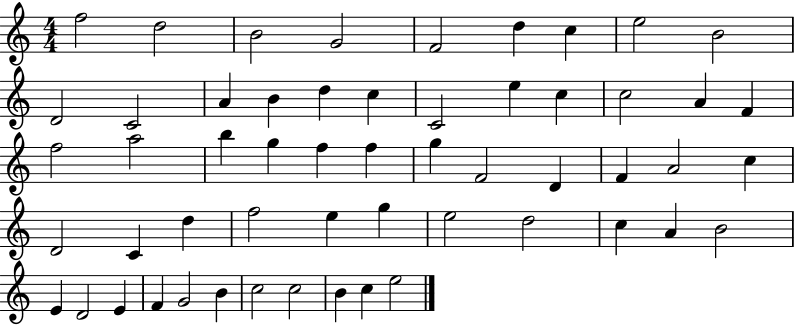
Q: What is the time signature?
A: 4/4